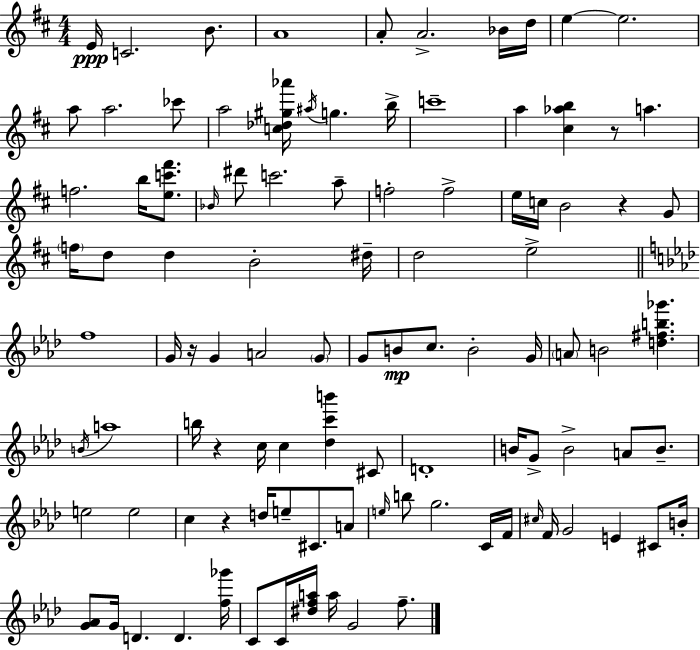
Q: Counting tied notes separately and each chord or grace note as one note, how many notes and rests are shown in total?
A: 102